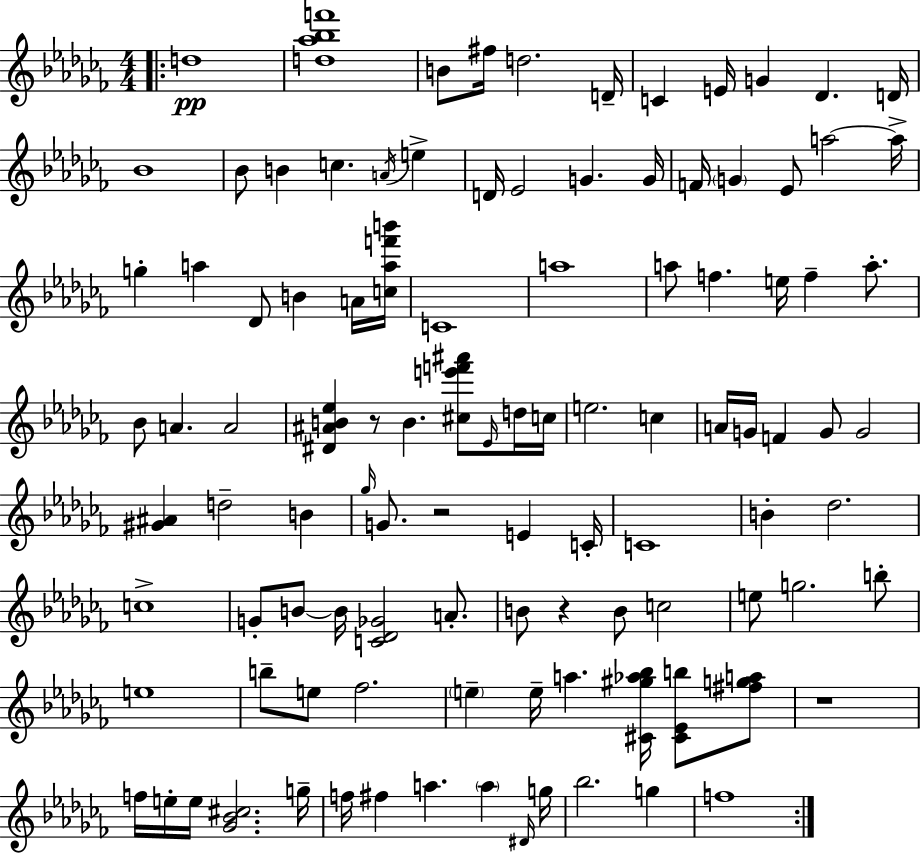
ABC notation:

X:1
T:
M:4/4
L:1/8
K:Abm
|: !pp!=d8 | [=dab=f']8 | =B ^f/2 =d6 !tenuto!=D/2 | =C2 =E/2 =G2 D3 =D/2 |
B8 | B =B2 =c3 {/=A/2} !accent!=e2 | =D/2 E4 =G3 =G/2 | =F/2 =G2 E =a4- !accent!=a/2 |
.=g2 =a2 D =B2 =A/2 [=c=a=f'=b']/2 | =C8 | =a8 | =a =f3 =e/2 !tenuto!=f2 .=a3/2 |
B =A3 =A4 | [^D^A=Be]2 z =B3 [^c=e'=f'^a'] {_E/2} =d/2 =c/2 | =e6 =c2 | =A/2 =G/2 =F2 =G =G4 |
[^G^A]2 !tenuto!=d4 =B2 | {g/2} =G3/2 z4 =E2 .=C/2 | =C8 | .=B2 d6 |
!accent!=c8 | .=G =B- =B/2 [=CD_G]4 .=A3/2 | =B z2 =B =c4 | =e =g6 .=b |
=e8 | !tenuto!=b =e f6 | !tenuto!=e2 !tenuto!=e/2 =a3 [^C^g_ab]/2 [^C_E=b] [^f=g=a] | z8 |
=f/2 .=e/2 =e/2 [GB^c]6 !tenuto!=g/2 | =f/2 ^f2 =a3 =a2 {^D/2} =g/2 | b6 =g2 | =f8 :|